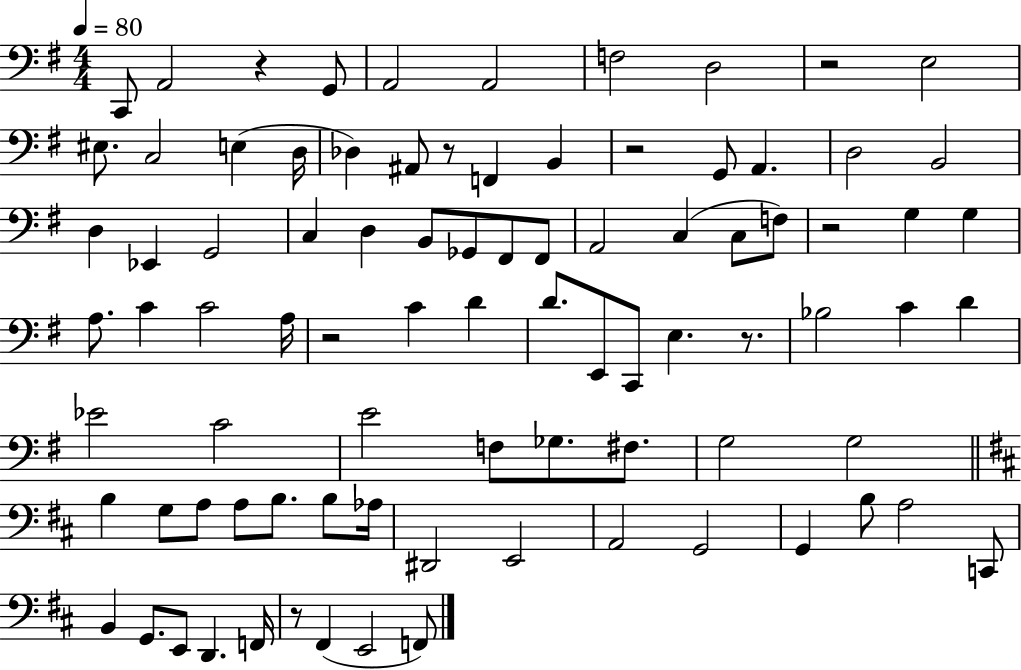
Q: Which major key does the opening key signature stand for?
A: G major